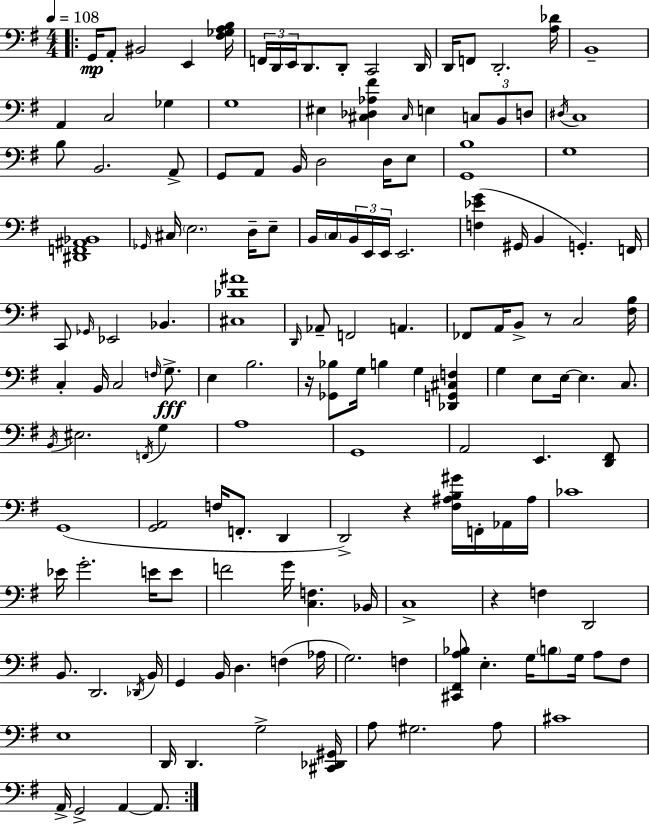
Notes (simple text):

G2/s A2/e B#2/h E2/q [F#3,Gb3,A3,B3]/s 3(F2/s D2/s E2/s) D2/e. D2/e C2/h D2/s D2/s F2/e D2/h. [A3,Db4]/s B2/w A2/q C3/h Gb3/q G3/w E#3/q [C#3,Db3,Ab3,F#4]/q {C#3/s} E3/q 3(C3/e B2/e D3/e) {D#3/s} C3/w B3/e B2/h. A2/e G2/e A2/e B2/s D3/h D3/s E3/e [G2,B3]/w G3/w [D#2,F2,A#2,Bb2]/w {Gb2/s} C#3/s E3/h. D3/s E3/e B2/s C3/s 3(B2/s E2/s E2/s) E2/h. [F3,Eb4,G4]/q G#2/s B2/q G2/q. F2/s C2/e {Gb2/s} Eb2/h Bb2/q. [C#3,Db4,A#4]/w {D2/s} Ab2/e F2/h A2/q. Fb2/e A2/s B2/e R/e C3/h [F#3,B3]/s C3/q B2/s C3/h {F3/s} G3/e. E3/q B3/h. R/s [Gb2,Bb3]/e G3/s B3/q G3/q [Db2,G2,C#3,F3]/q G3/q E3/e E3/s E3/q. C3/e. {B2/s} E#3/h. {F2/s} G3/q A3/w G2/w A2/h E2/q. [D2,F#2]/e G2/w [G2,A2]/h F3/s F2/e. D2/q D2/h R/q [F#3,A#3,B3,G#4]/s F2/s Ab2/s A#3/s Cb4/w Eb4/s G4/h. E4/s E4/e F4/h G4/s [C3,F3]/q. Bb2/s C3/w R/q F3/q D2/h B2/e. D2/h. {Db2/s} B2/s G2/q B2/s D3/q. F3/q Ab3/s G3/h. F3/q [C#2,F#2,A3,Bb3]/e E3/q. G3/s B3/e G3/s A3/e F#3/e E3/w D2/s D2/q. G3/h [C#2,Db2,G#2]/s A3/e G#3/h. A3/e C#4/w A2/s G2/h A2/q A2/e.